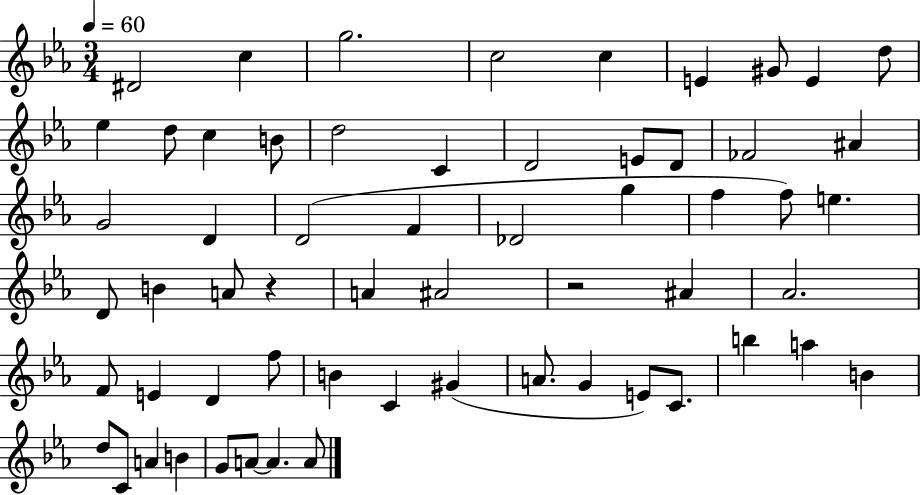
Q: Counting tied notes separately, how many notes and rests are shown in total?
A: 60